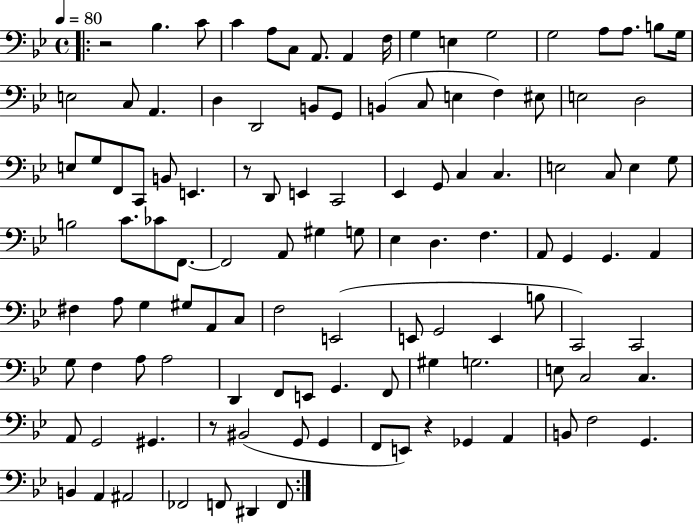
{
  \clef bass
  \time 4/4
  \defaultTimeSignature
  \key bes \major
  \tempo 4 = 80
  \repeat volta 2 { \bar ".|:" r2 bes4. c'8 | c'4 a8 c8 a,8. a,4 f16 | g4 e4 g2 | g2 a8 a8. b8 g16 | \break e2 c8 a,4. | d4 d,2 b,8 g,8 | b,4( c8 e4 f4) eis8 | e2 d2 | \break e8 g8 f,8 c,8 b,8 e,4. | r8 d,8 e,4 c,2 | ees,4 g,8 c4 c4. | e2 c8 e4 g8 | \break b2 c'8. ces'8 f,8.~ | f,2 a,8 gis4 g8 | ees4 d4. f4. | a,8 g,4 g,4. a,4 | \break fis4 a8 g4 gis8 a,8 c8 | f2 e,2( | e,8 g,2 e,4 b8 | c,2) c,2 | \break g8 f4 a8 a2 | d,4 f,8 e,8 g,4. f,8 | gis4 g2. | e8 c2 c4. | \break a,8 g,2 gis,4. | r8 bis,2( g,8 g,4 | f,8 e,8) r4 ges,4 a,4 | b,8 f2 g,4. | \break b,4 a,4 ais,2 | fes,2 f,8 dis,4 f,8 | }
}